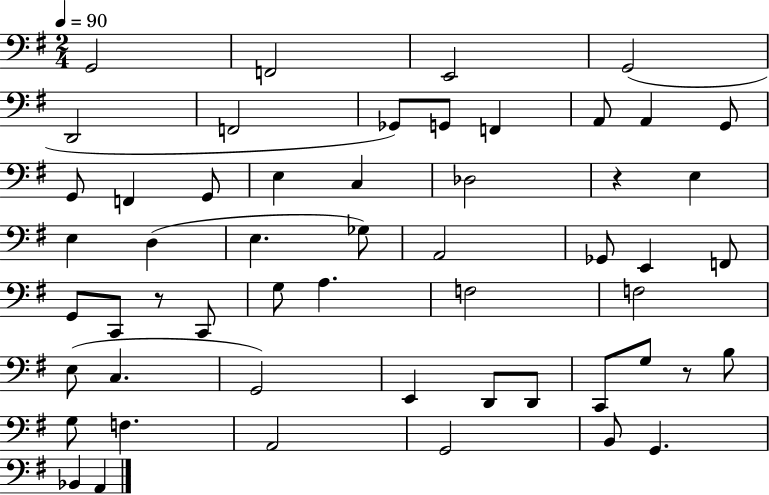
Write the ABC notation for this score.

X:1
T:
M:2/4
L:1/8
Q:1/4=90
K:G clef=bass
G,,4 | =F,,4 | E,,4 | (G,,4 |
D,,4 | =F,,4 | _G,,) =G,, =F,,2 | A,, A,,2 G,, |
G,, =F,,2 G,, | E,2 C,2 | _D,4 | z2 E,2 |
E,2 (D,2 | E,3 _G,) | A,,4 | _G,, E,,2 =F,, |
G,, C,, z C,, | G, A,3 | =F,4 | =F,4 |
(E, C,3 | G,,4) | E,,2 D,, D,, | C,, G, z B, |
G, =F,3 | A,,4 | G,,4 | B,, G,,3 |
_B,,2 A,,2 |]